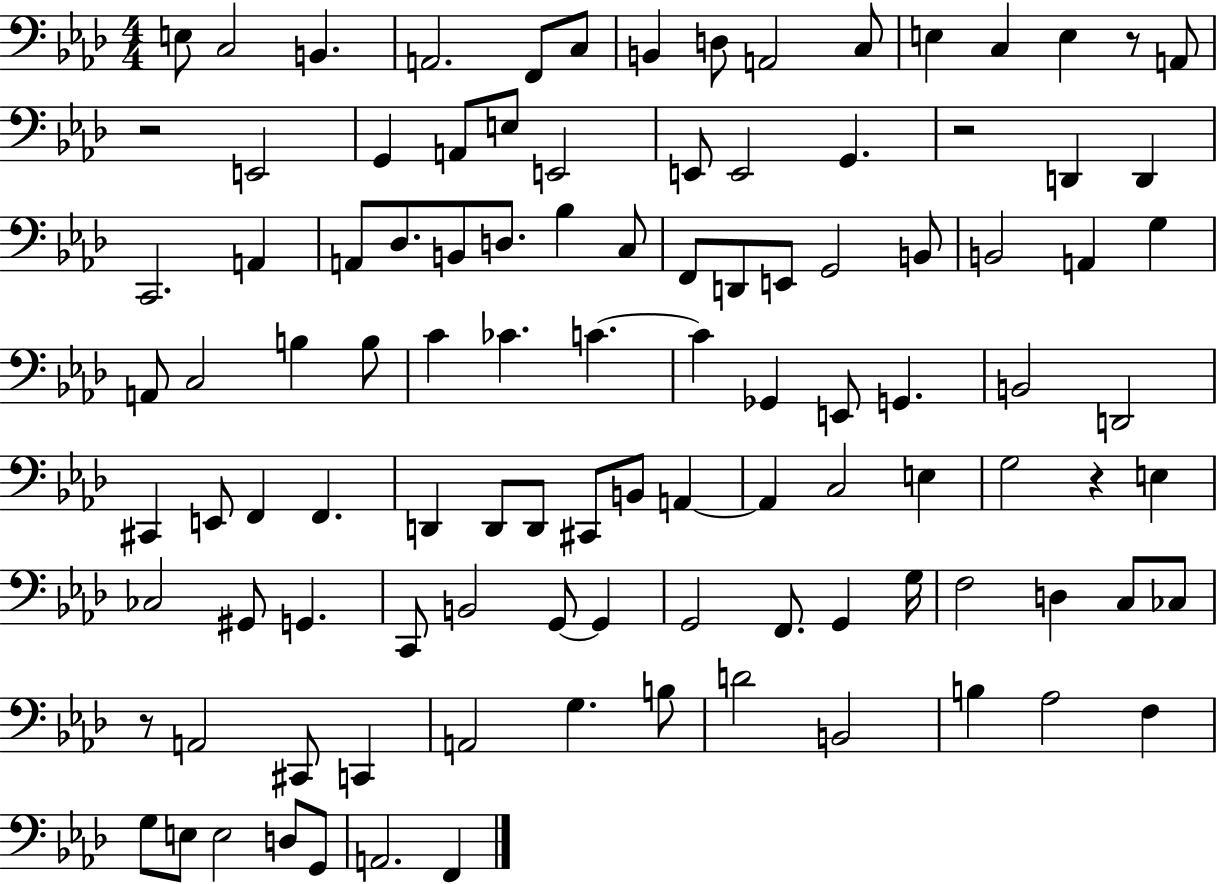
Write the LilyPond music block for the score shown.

{
  \clef bass
  \numericTimeSignature
  \time 4/4
  \key aes \major
  e8 c2 b,4. | a,2. f,8 c8 | b,4 d8 a,2 c8 | e4 c4 e4 r8 a,8 | \break r2 e,2 | g,4 a,8 e8 e,2 | e,8 e,2 g,4. | r2 d,4 d,4 | \break c,2. a,4 | a,8 des8. b,8 d8. bes4 c8 | f,8 d,8 e,8 g,2 b,8 | b,2 a,4 g4 | \break a,8 c2 b4 b8 | c'4 ces'4. c'4.~ | c'4 ges,4 e,8 g,4. | b,2 d,2 | \break cis,4 e,8 f,4 f,4. | d,4 d,8 d,8 cis,8 b,8 a,4~ | a,4 c2 e4 | g2 r4 e4 | \break ces2 gis,8 g,4. | c,8 b,2 g,8~ g,4 | g,2 f,8. g,4 g16 | f2 d4 c8 ces8 | \break r8 a,2 cis,8 c,4 | a,2 g4. b8 | d'2 b,2 | b4 aes2 f4 | \break g8 e8 e2 d8 g,8 | a,2. f,4 | \bar "|."
}